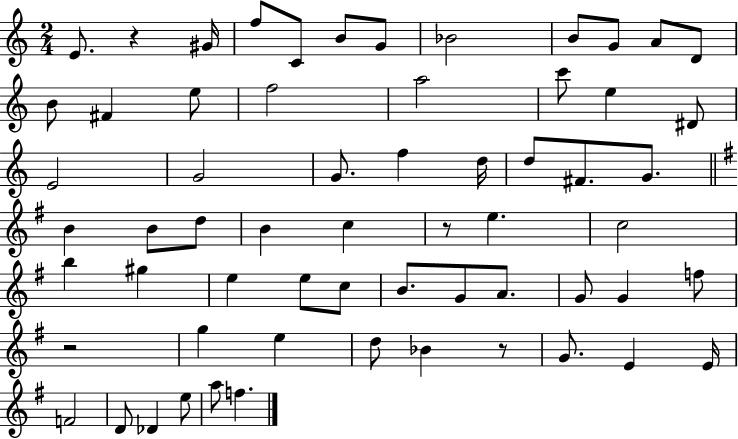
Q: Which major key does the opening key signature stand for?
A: C major